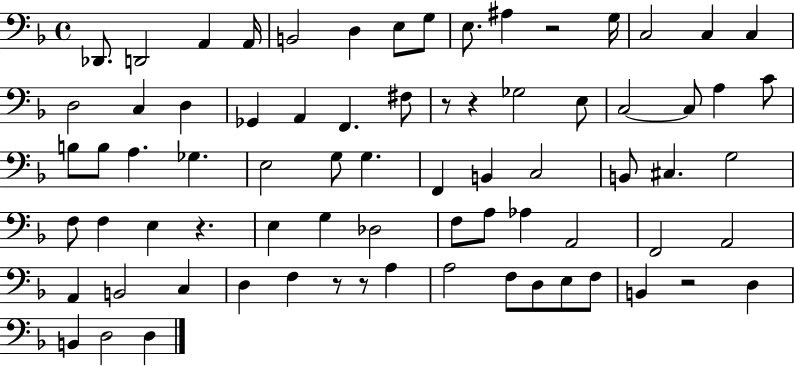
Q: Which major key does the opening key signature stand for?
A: F major